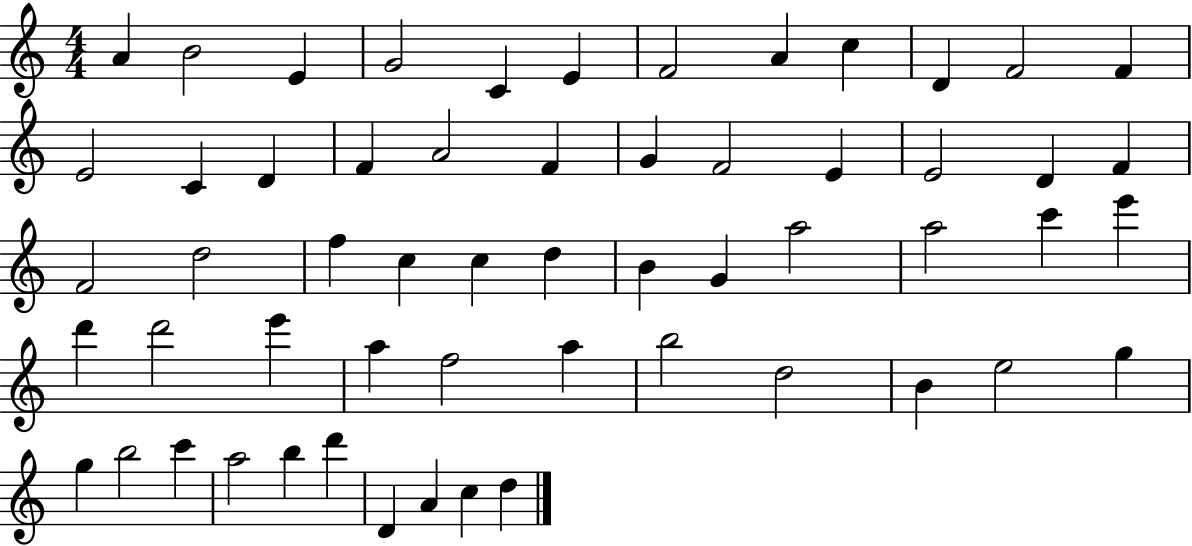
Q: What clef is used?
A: treble